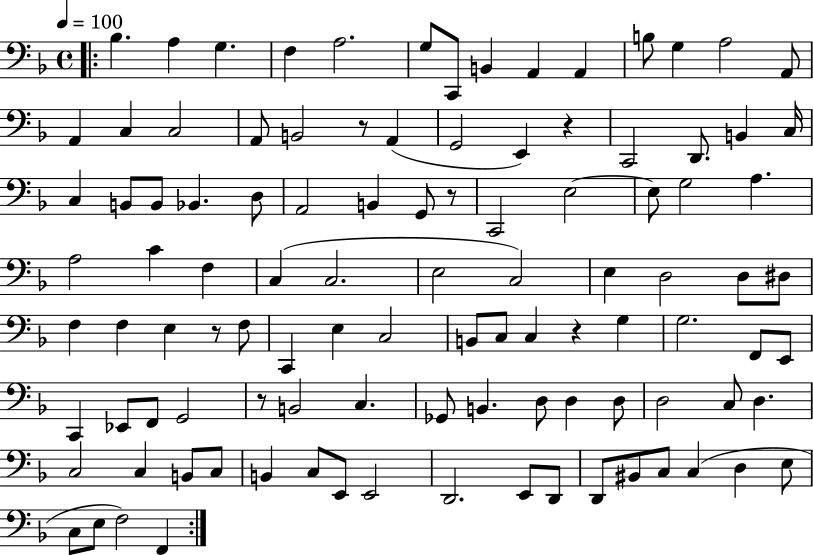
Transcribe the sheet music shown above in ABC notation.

X:1
T:
M:C
L:1/8
Q:1/4=100
K:F clef=bass
|: B,3 A,2 G,3 | F,2 A,6 | G, C,, =B,,2 A,,2 A,,2 | =B, G,2 A,4 A,, |
A,,2 C,2 C,4 | A,, =B,,4 z (A,,2 | G,,4 E,,2) z2 | C,,4 D,,3/2 =B,,2 C,/2 |
C,2 =B,, =B,, _B,,3 D, | A,,4 =B,,2 G,, z | C,,4 E,4- | E, G,4 A,3 |
A,4 C2 F,2 | (C,2 C,6 | E,4 C,4) | E,2 D,4 D, ^D, |
F,2 F,2 E,2 z F, | C,,2 E,2 C,4 | =B,, C, C,2 z2 G,2 | G,6 F,, E,, |
C,,2 _E,, F,, G,,4 | z =B,,4 C,3 | _G,, =B,,3 D, D,2 D, | D,4 C, D,3 |
C,4 C,2 =B,, C, | =B,,2 C, E,, E,,4 | D,,6 E,, D,, | D,, ^B,, C, (C,2 D,2 E, |
C, E, F,4) F,,2 :|